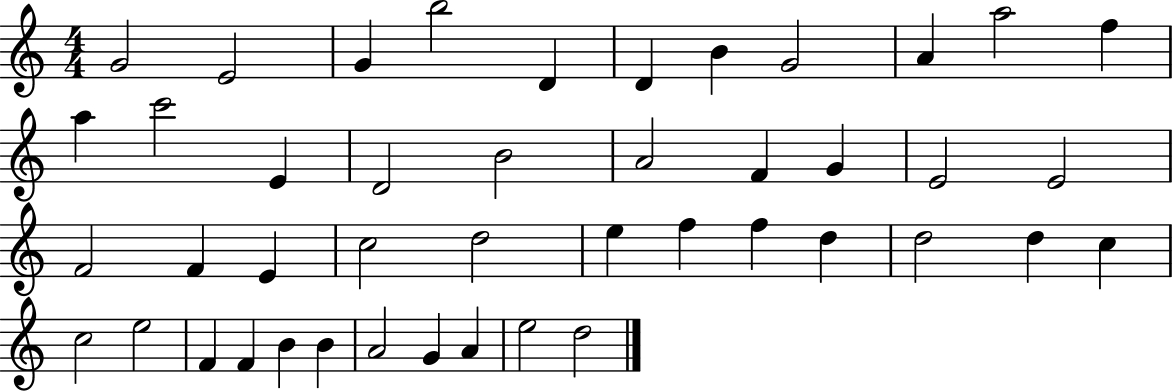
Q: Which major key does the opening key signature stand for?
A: C major